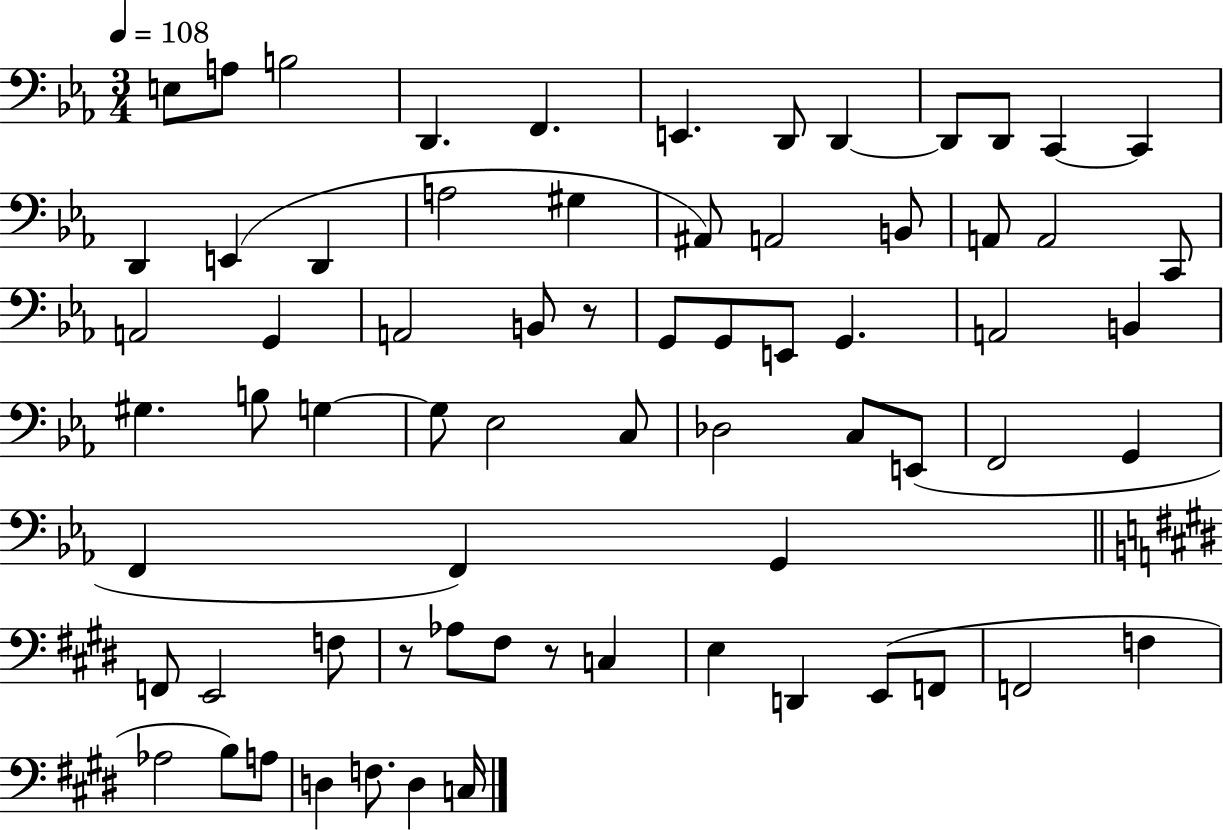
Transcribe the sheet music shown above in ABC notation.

X:1
T:
M:3/4
L:1/8
Q:1/4=108
K:Eb clef=bass
=E, =A, =B,4 | D,,3 F,,3 | =E,,3 D,, D,,2- | D,, D,, C,,2- C,,2 |
D,,2 (=E,,2 D,,2 | =A,4 ^G,2 | ^A,,) =A,,4 =B,, | =A,, =A,,4 C,, |
=A,,4 G,,2 | =A,,4 =B,, z | G,, G,, =E,, G,,3 | =A,,4 =B,,2 |
^G,3 =B, =G,2- | G, E,4 C, | _D,4 C, (=E,, | F,,4 G,,2 |
F,,2 F,,2) G,,2 ||
K:E clef=bass
=F,, E,,4 =F, | z _A, F, z =C,2 | E,2 =D,,2 (E,, =F,, | =F,,4 =F,2 |
_A,4 B,) =A, | =D,2 =F,3/2 =D,2 =C,/2 |]